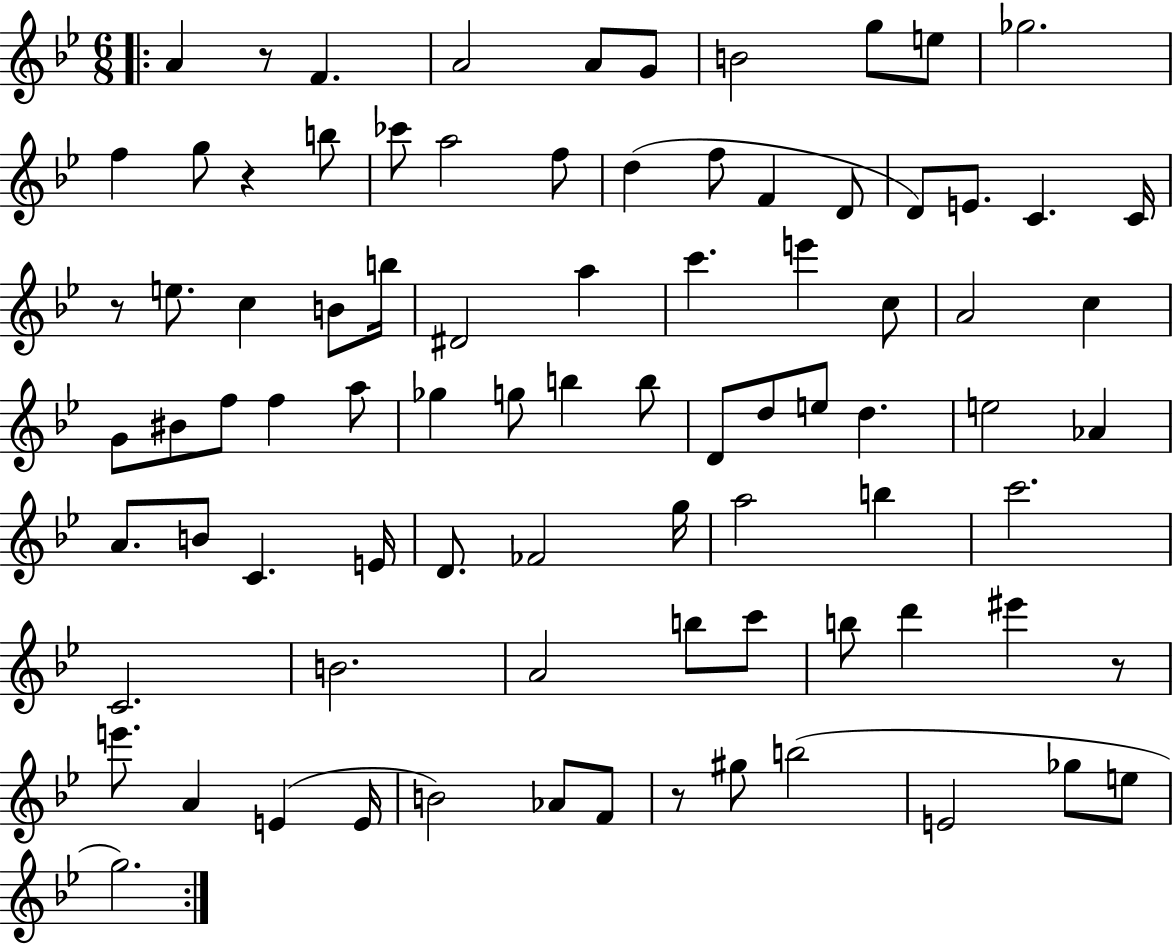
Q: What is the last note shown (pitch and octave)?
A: G5